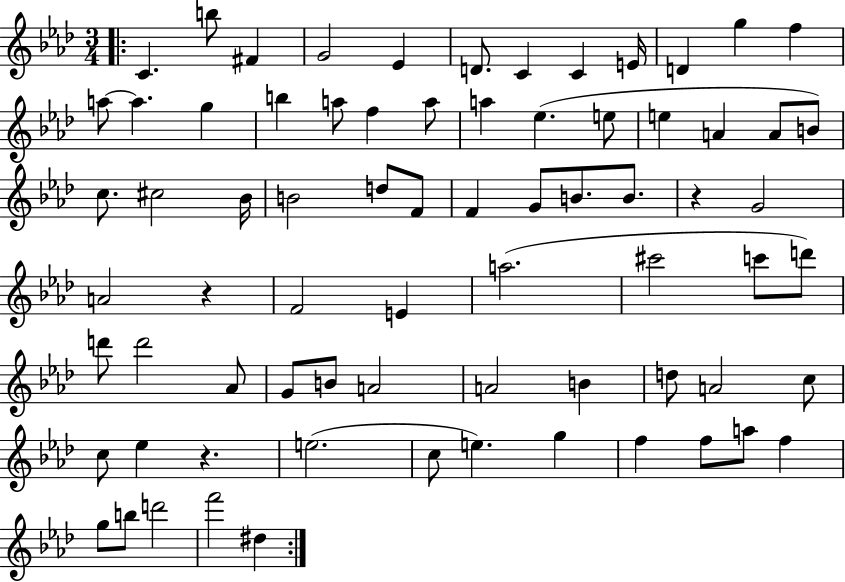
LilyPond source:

{
  \clef treble
  \numericTimeSignature
  \time 3/4
  \key aes \major
  \repeat volta 2 { \bar ".|:" c'4. b''8 fis'4 | g'2 ees'4 | d'8. c'4 c'4 e'16 | d'4 g''4 f''4 | \break a''8~ a''4. g''4 | b''4 a''8 f''4 a''8 | a''4 ees''4.( e''8 | e''4 a'4 a'8 b'8) | \break c''8. cis''2 bes'16 | b'2 d''8 f'8 | f'4 g'8 b'8. b'8. | r4 g'2 | \break a'2 r4 | f'2 e'4 | a''2.( | cis'''2 c'''8 d'''8) | \break d'''8 d'''2 aes'8 | g'8 b'8 a'2 | a'2 b'4 | d''8 a'2 c''8 | \break c''8 ees''4 r4. | e''2.( | c''8 e''4.) g''4 | f''4 f''8 a''8 f''4 | \break g''8 b''8 d'''2 | f'''2 dis''4 | }
}